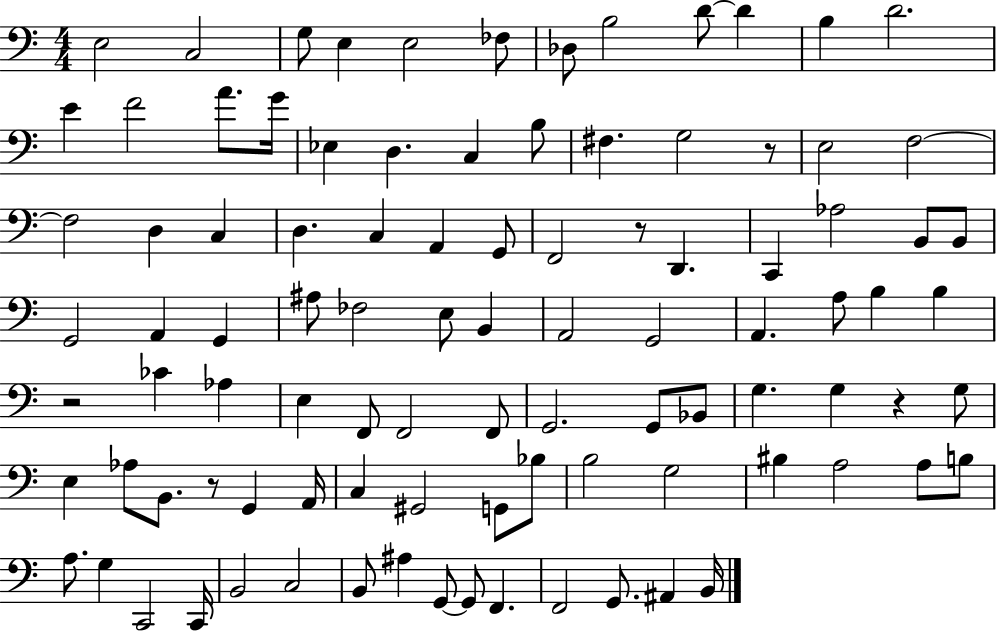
E3/h C3/h G3/e E3/q E3/h Fb3/e Db3/e B3/h D4/e D4/q B3/q D4/h. E4/q F4/h A4/e. G4/s Eb3/q D3/q. C3/q B3/e F#3/q. G3/h R/e E3/h F3/h F3/h D3/q C3/q D3/q. C3/q A2/q G2/e F2/h R/e D2/q. C2/q Ab3/h B2/e B2/e G2/h A2/q G2/q A#3/e Fb3/h E3/e B2/q A2/h G2/h A2/q. A3/e B3/q B3/q R/h Cb4/q Ab3/q E3/q F2/e F2/h F2/e G2/h. G2/e Bb2/e G3/q. G3/q R/q G3/e E3/q Ab3/e B2/e. R/e G2/q A2/s C3/q G#2/h G2/e Bb3/e B3/h G3/h B#3/q A3/h A3/e B3/e A3/e. G3/q C2/h C2/s B2/h C3/h B2/e A#3/q G2/e G2/e F2/q. F2/h G2/e. A#2/q B2/s